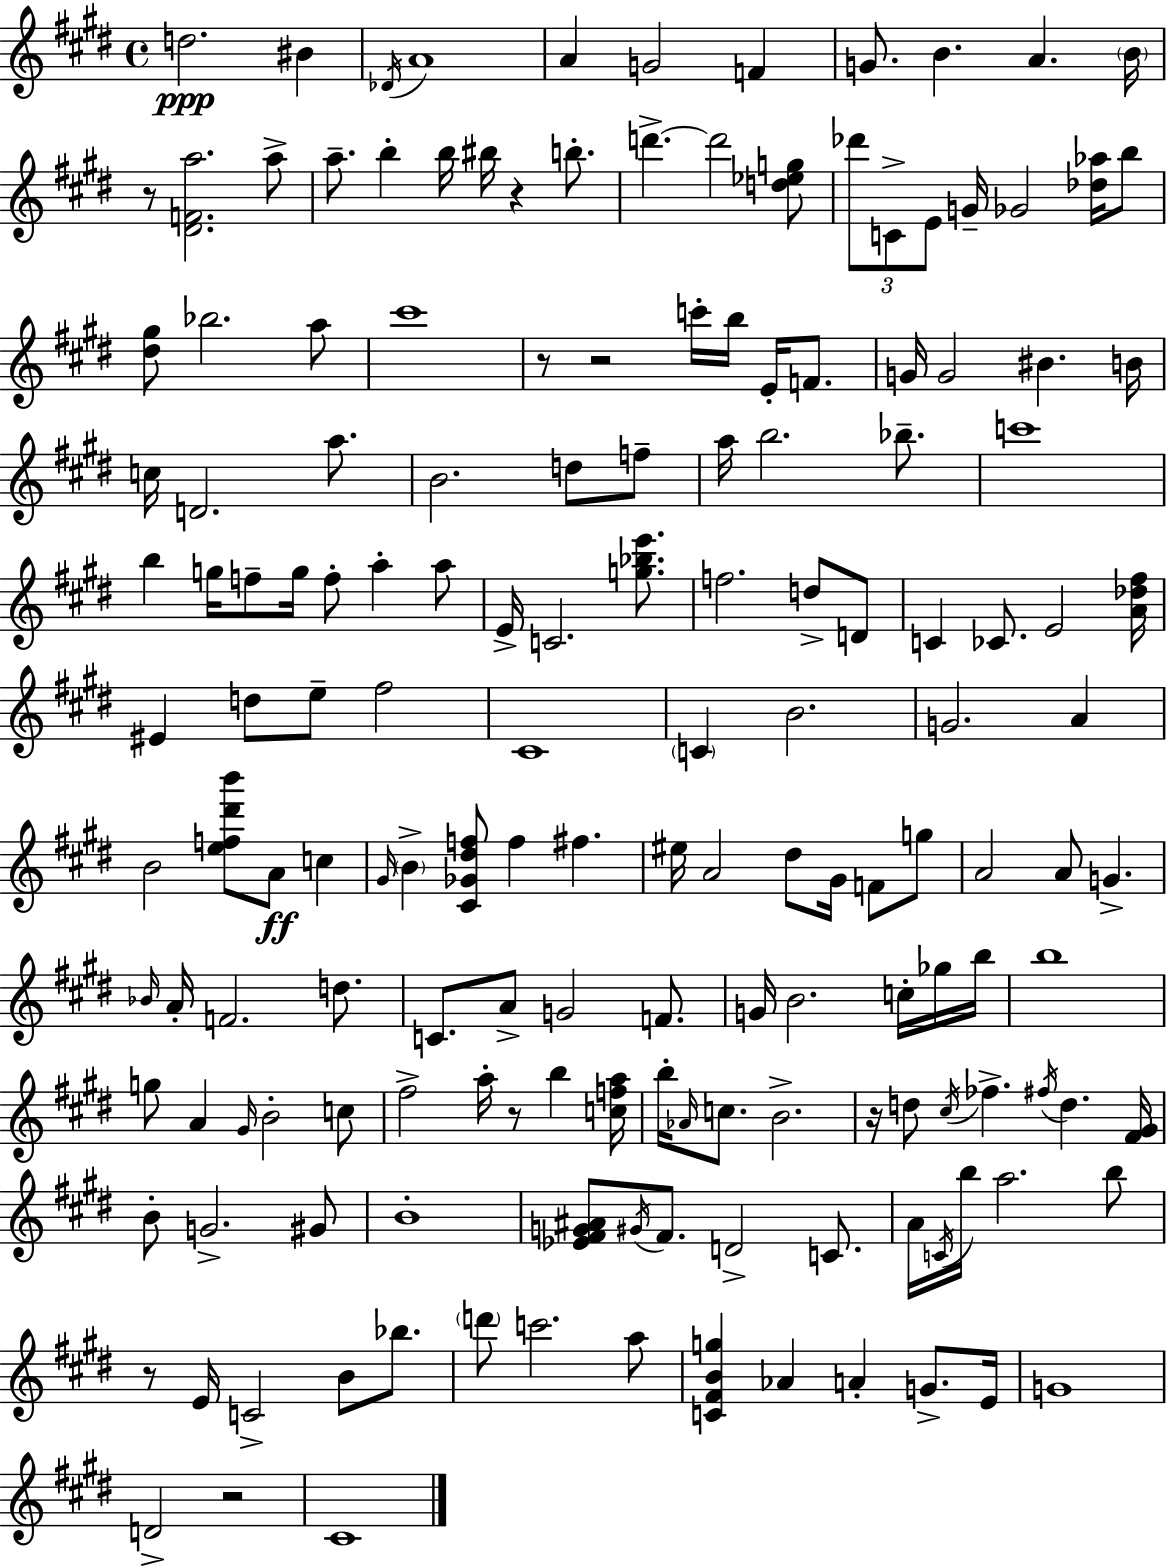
X:1
T:
M:C
L:1/8
K:E
!ppp!=d6 ^B2 | {/_D/2} A8 | A2 =G4 =F2 | =G3/2 B3 A3 B/2 |
z [D=Fa]6 !accent!a | !tenuto!a3/2 .b2 b/2 ^b/2 z2 .=b3/2 | !accent!=d'3- =d'4 [=d_e=g] | (3_d' !accent!=C E !tenuto!=G/2 _G4 [_d_a]/2 b |
[dg] _b6 a | c'8 | z z4 .=c'/2 b/2 .E/2 =F3/2 | =G/2 =G4 ^B3 =B/2 |
=c/2 =D6 a3/2 | B6 =d !tenuto!=f | a/2 b6 !tenuto!_b3/2 | =c'8 |
b2 =g/2 !tenuto!=f =g/2 .=f .a2 a | !accent!E/2 =C6 [=g_be']3/2 | =f6 !accent!=d =D | =C2 _C3/2 E4 [A_df]/2 |
^E2 =d !tenuto!=e f4 | C8 | =C2 B6 | =G6 A2 |
B4 [e=fd'b'] !ff!A =c2 | {G/2} !accent!B2 [C_Gd=f] =f2 ^f3 | ^e/2 A4 d G/2 =F =g | A4 A !accent!=G3 |
{_B/2} .A/2 =F6 =d3/2 | =C3/2 !accent!A =G4 =F3/2 | =G/2 B6 .=c/2 _g/2 b/2 | b8 |
=g A2 {^G/2} .B4 =c | !accent!f4 .a/2 z b2 [=c=fa]/2 | .b/2 {_A/2} =c3/2 !accent!B6 | z/2 =d {/c/2} !accent!_f3 {/^f/2} =d3 [^FG]/2 |
.B !accent!=G6 ^G | .B8 | [_EF=G^A] {/^G/2} F3/2 !accent!=D4 =C3/2 | A/2 {/=C/2} b/2 a6 b |
z E/2 !accent!=C4 B _b3/2 | =d' =c'6 a | [=CFB=g]2 _A2 .=A2 !accent!=G3/2 E/2 | =G8 |
!accent!=D4 z4 | C8 |]